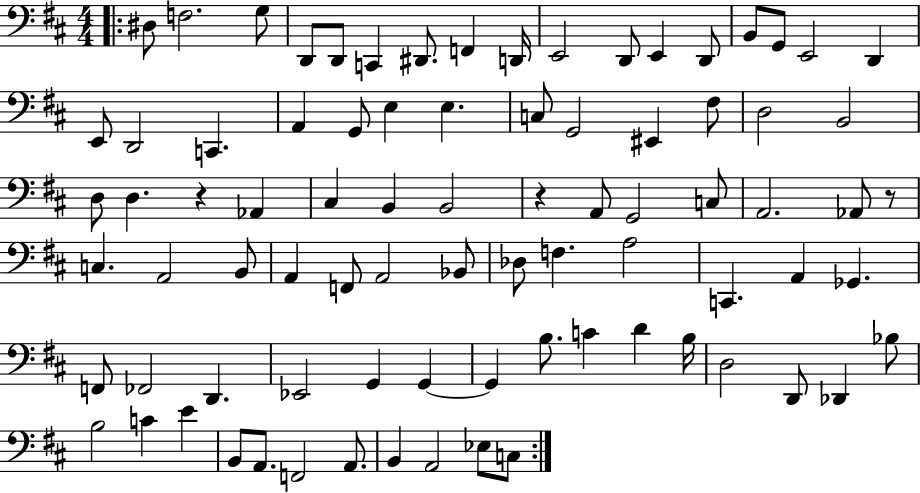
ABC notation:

X:1
T:
M:4/4
L:1/8
K:D clef=bass
|: ^D, =F,6 G, | D,, D,, =C,,2 ^D,,3/2 =F,,2 =D,,/2 | E,,4 D,, E,,2 D,, | B,, G,, E,,4 D,,2 |
E,, D,,4 =C,,3 | A,,2 G,, E,2 E,3 | =C, G,,4 ^E,,2 F, | D,4 B,,4 |
D, D,3 z2 _A,,2 | C,2 B,,2 B,,4 | z2 A,, G,,4 =C, | A,,6 _A,, z |
=C,3 A,,4 B,, | A,,2 =F,, A,,4 _B,, | _D, =F,3 A,4 | =C,,3 A,,2 _G,,3 |
=F,, _F,,4 D,,3 | _E,,4 G,,2 G,,2- | G,,2 B,3/2 =C2 D2 B,/2 | D,4 D,, _D,,2 _B, |
B,4 =C2 E2 | B,, A,,3/2 =F,,4 A,,3/2 | B,,2 A,,4 _E, =C, :|